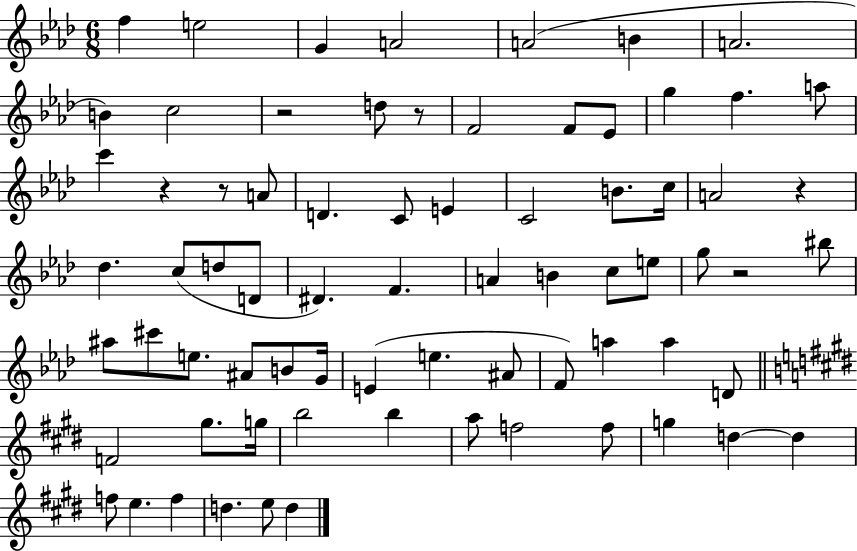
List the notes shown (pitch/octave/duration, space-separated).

F5/q E5/h G4/q A4/h A4/h B4/q A4/h. B4/q C5/h R/h D5/e R/e F4/h F4/e Eb4/e G5/q F5/q. A5/e C6/q R/q R/e A4/e D4/q. C4/e E4/q C4/h B4/e. C5/s A4/h R/q Db5/q. C5/e D5/e D4/e D#4/q. F4/q. A4/q B4/q C5/e E5/e G5/e R/h B#5/e A#5/e C#6/e E5/e. A#4/e B4/e G4/s E4/q E5/q. A#4/e F4/e A5/q A5/q D4/e F4/h G#5/e. G5/s B5/h B5/q A5/e F5/h F5/e G5/q D5/q D5/q F5/e E5/q. F5/q D5/q. E5/e D5/q